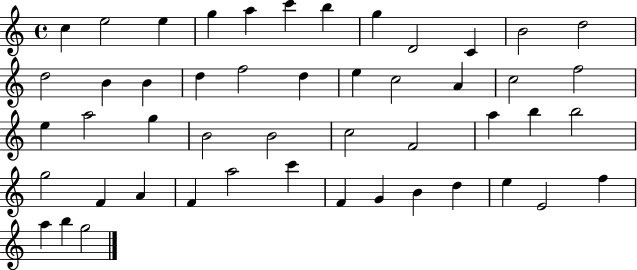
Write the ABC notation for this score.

X:1
T:
M:C
L:1/8
K:C
c2 e4 e2 | g2 a2 c'2 b2 | g2 D4 C2 | B4 d4 |
d4 B2 B2 | d2 f4 d2 | e2 c4 A2 | c4 f4 |
e2 a4 g2 | B4 B4 | c4 F4 | a2 b2 b4 |
g4 F2 A2 | F2 a4 c'2 | F2 G2 B2 d2 | e2 E4 f2 |
a2 b2 g4 |]